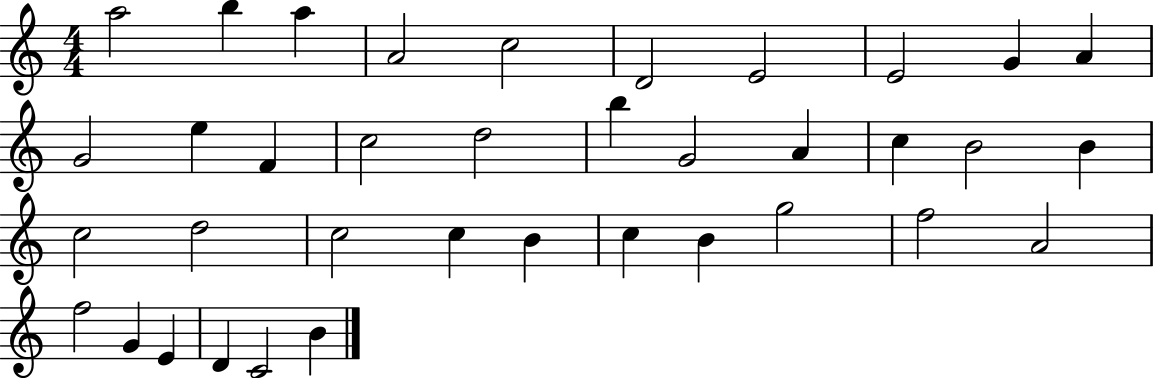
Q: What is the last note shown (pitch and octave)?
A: B4